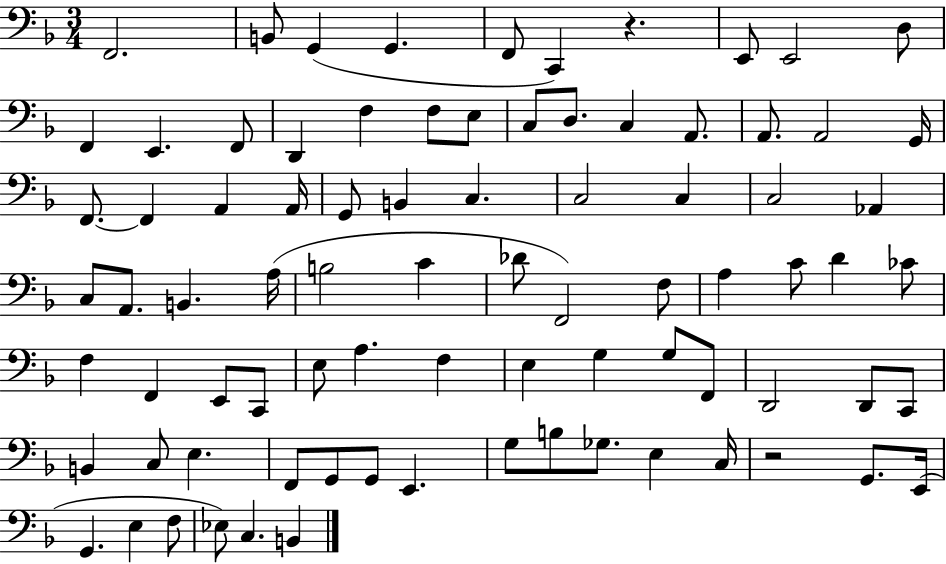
F2/h. B2/e G2/q G2/q. F2/e C2/q R/q. E2/e E2/h D3/e F2/q E2/q. F2/e D2/q F3/q F3/e E3/e C3/e D3/e. C3/q A2/e. A2/e. A2/h G2/s F2/e. F2/q A2/q A2/s G2/e B2/q C3/q. C3/h C3/q C3/h Ab2/q C3/e A2/e. B2/q. A3/s B3/h C4/q Db4/e F2/h F3/e A3/q C4/e D4/q Cb4/e F3/q F2/q E2/e C2/e E3/e A3/q. F3/q E3/q G3/q G3/e F2/e D2/h D2/e C2/e B2/q C3/e E3/q. F2/e G2/e G2/e E2/q. G3/e B3/e Gb3/e. E3/q C3/s R/h G2/e. E2/s G2/q. E3/q F3/e Eb3/e C3/q. B2/q